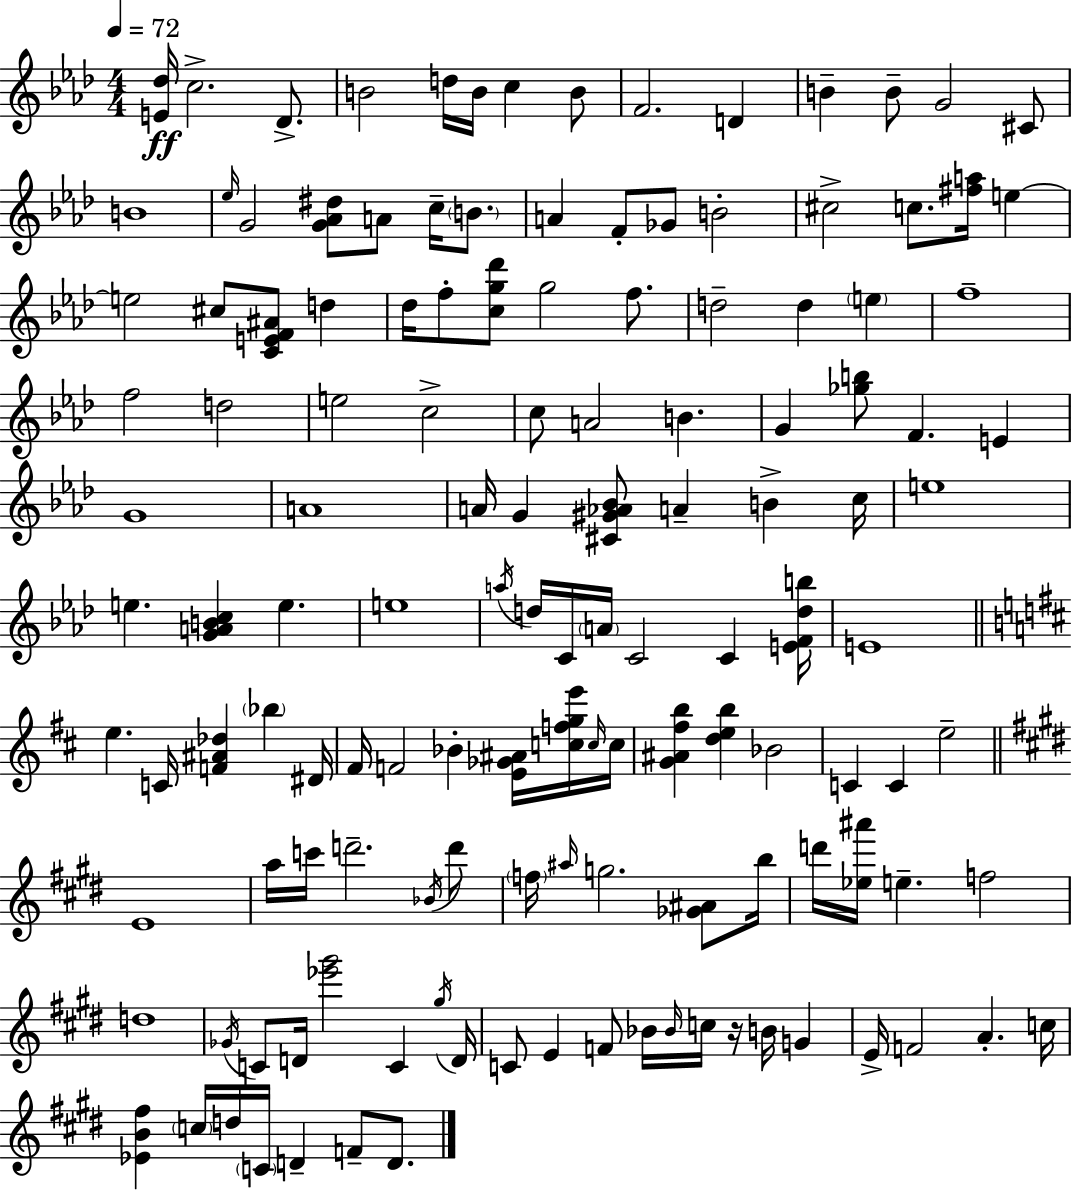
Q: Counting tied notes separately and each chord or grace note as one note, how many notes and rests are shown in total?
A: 135